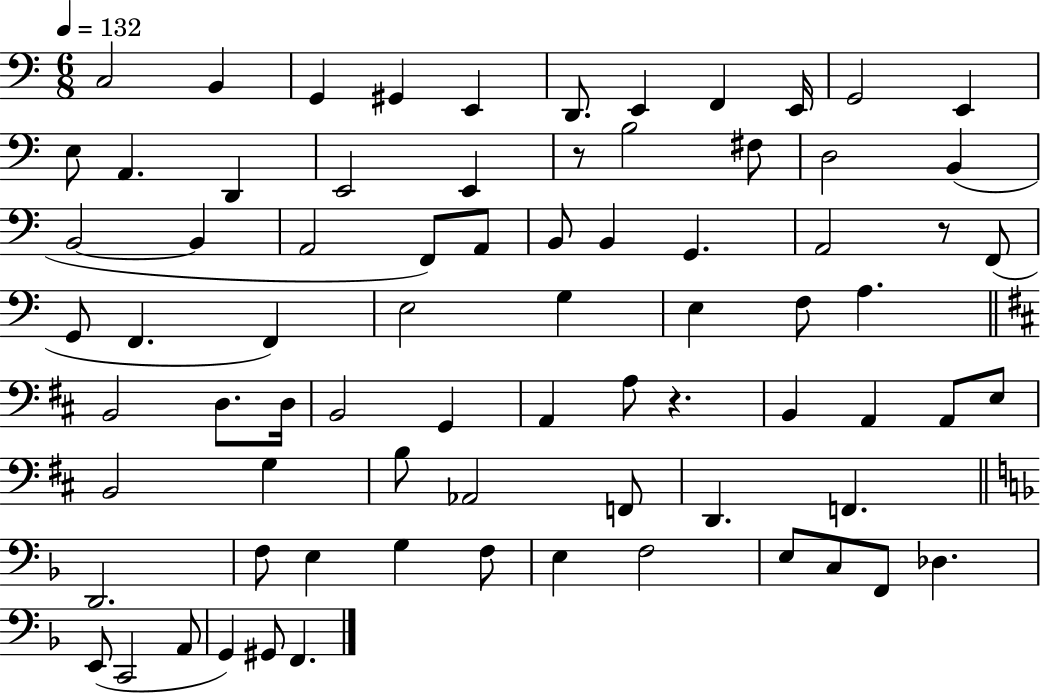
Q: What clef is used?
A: bass